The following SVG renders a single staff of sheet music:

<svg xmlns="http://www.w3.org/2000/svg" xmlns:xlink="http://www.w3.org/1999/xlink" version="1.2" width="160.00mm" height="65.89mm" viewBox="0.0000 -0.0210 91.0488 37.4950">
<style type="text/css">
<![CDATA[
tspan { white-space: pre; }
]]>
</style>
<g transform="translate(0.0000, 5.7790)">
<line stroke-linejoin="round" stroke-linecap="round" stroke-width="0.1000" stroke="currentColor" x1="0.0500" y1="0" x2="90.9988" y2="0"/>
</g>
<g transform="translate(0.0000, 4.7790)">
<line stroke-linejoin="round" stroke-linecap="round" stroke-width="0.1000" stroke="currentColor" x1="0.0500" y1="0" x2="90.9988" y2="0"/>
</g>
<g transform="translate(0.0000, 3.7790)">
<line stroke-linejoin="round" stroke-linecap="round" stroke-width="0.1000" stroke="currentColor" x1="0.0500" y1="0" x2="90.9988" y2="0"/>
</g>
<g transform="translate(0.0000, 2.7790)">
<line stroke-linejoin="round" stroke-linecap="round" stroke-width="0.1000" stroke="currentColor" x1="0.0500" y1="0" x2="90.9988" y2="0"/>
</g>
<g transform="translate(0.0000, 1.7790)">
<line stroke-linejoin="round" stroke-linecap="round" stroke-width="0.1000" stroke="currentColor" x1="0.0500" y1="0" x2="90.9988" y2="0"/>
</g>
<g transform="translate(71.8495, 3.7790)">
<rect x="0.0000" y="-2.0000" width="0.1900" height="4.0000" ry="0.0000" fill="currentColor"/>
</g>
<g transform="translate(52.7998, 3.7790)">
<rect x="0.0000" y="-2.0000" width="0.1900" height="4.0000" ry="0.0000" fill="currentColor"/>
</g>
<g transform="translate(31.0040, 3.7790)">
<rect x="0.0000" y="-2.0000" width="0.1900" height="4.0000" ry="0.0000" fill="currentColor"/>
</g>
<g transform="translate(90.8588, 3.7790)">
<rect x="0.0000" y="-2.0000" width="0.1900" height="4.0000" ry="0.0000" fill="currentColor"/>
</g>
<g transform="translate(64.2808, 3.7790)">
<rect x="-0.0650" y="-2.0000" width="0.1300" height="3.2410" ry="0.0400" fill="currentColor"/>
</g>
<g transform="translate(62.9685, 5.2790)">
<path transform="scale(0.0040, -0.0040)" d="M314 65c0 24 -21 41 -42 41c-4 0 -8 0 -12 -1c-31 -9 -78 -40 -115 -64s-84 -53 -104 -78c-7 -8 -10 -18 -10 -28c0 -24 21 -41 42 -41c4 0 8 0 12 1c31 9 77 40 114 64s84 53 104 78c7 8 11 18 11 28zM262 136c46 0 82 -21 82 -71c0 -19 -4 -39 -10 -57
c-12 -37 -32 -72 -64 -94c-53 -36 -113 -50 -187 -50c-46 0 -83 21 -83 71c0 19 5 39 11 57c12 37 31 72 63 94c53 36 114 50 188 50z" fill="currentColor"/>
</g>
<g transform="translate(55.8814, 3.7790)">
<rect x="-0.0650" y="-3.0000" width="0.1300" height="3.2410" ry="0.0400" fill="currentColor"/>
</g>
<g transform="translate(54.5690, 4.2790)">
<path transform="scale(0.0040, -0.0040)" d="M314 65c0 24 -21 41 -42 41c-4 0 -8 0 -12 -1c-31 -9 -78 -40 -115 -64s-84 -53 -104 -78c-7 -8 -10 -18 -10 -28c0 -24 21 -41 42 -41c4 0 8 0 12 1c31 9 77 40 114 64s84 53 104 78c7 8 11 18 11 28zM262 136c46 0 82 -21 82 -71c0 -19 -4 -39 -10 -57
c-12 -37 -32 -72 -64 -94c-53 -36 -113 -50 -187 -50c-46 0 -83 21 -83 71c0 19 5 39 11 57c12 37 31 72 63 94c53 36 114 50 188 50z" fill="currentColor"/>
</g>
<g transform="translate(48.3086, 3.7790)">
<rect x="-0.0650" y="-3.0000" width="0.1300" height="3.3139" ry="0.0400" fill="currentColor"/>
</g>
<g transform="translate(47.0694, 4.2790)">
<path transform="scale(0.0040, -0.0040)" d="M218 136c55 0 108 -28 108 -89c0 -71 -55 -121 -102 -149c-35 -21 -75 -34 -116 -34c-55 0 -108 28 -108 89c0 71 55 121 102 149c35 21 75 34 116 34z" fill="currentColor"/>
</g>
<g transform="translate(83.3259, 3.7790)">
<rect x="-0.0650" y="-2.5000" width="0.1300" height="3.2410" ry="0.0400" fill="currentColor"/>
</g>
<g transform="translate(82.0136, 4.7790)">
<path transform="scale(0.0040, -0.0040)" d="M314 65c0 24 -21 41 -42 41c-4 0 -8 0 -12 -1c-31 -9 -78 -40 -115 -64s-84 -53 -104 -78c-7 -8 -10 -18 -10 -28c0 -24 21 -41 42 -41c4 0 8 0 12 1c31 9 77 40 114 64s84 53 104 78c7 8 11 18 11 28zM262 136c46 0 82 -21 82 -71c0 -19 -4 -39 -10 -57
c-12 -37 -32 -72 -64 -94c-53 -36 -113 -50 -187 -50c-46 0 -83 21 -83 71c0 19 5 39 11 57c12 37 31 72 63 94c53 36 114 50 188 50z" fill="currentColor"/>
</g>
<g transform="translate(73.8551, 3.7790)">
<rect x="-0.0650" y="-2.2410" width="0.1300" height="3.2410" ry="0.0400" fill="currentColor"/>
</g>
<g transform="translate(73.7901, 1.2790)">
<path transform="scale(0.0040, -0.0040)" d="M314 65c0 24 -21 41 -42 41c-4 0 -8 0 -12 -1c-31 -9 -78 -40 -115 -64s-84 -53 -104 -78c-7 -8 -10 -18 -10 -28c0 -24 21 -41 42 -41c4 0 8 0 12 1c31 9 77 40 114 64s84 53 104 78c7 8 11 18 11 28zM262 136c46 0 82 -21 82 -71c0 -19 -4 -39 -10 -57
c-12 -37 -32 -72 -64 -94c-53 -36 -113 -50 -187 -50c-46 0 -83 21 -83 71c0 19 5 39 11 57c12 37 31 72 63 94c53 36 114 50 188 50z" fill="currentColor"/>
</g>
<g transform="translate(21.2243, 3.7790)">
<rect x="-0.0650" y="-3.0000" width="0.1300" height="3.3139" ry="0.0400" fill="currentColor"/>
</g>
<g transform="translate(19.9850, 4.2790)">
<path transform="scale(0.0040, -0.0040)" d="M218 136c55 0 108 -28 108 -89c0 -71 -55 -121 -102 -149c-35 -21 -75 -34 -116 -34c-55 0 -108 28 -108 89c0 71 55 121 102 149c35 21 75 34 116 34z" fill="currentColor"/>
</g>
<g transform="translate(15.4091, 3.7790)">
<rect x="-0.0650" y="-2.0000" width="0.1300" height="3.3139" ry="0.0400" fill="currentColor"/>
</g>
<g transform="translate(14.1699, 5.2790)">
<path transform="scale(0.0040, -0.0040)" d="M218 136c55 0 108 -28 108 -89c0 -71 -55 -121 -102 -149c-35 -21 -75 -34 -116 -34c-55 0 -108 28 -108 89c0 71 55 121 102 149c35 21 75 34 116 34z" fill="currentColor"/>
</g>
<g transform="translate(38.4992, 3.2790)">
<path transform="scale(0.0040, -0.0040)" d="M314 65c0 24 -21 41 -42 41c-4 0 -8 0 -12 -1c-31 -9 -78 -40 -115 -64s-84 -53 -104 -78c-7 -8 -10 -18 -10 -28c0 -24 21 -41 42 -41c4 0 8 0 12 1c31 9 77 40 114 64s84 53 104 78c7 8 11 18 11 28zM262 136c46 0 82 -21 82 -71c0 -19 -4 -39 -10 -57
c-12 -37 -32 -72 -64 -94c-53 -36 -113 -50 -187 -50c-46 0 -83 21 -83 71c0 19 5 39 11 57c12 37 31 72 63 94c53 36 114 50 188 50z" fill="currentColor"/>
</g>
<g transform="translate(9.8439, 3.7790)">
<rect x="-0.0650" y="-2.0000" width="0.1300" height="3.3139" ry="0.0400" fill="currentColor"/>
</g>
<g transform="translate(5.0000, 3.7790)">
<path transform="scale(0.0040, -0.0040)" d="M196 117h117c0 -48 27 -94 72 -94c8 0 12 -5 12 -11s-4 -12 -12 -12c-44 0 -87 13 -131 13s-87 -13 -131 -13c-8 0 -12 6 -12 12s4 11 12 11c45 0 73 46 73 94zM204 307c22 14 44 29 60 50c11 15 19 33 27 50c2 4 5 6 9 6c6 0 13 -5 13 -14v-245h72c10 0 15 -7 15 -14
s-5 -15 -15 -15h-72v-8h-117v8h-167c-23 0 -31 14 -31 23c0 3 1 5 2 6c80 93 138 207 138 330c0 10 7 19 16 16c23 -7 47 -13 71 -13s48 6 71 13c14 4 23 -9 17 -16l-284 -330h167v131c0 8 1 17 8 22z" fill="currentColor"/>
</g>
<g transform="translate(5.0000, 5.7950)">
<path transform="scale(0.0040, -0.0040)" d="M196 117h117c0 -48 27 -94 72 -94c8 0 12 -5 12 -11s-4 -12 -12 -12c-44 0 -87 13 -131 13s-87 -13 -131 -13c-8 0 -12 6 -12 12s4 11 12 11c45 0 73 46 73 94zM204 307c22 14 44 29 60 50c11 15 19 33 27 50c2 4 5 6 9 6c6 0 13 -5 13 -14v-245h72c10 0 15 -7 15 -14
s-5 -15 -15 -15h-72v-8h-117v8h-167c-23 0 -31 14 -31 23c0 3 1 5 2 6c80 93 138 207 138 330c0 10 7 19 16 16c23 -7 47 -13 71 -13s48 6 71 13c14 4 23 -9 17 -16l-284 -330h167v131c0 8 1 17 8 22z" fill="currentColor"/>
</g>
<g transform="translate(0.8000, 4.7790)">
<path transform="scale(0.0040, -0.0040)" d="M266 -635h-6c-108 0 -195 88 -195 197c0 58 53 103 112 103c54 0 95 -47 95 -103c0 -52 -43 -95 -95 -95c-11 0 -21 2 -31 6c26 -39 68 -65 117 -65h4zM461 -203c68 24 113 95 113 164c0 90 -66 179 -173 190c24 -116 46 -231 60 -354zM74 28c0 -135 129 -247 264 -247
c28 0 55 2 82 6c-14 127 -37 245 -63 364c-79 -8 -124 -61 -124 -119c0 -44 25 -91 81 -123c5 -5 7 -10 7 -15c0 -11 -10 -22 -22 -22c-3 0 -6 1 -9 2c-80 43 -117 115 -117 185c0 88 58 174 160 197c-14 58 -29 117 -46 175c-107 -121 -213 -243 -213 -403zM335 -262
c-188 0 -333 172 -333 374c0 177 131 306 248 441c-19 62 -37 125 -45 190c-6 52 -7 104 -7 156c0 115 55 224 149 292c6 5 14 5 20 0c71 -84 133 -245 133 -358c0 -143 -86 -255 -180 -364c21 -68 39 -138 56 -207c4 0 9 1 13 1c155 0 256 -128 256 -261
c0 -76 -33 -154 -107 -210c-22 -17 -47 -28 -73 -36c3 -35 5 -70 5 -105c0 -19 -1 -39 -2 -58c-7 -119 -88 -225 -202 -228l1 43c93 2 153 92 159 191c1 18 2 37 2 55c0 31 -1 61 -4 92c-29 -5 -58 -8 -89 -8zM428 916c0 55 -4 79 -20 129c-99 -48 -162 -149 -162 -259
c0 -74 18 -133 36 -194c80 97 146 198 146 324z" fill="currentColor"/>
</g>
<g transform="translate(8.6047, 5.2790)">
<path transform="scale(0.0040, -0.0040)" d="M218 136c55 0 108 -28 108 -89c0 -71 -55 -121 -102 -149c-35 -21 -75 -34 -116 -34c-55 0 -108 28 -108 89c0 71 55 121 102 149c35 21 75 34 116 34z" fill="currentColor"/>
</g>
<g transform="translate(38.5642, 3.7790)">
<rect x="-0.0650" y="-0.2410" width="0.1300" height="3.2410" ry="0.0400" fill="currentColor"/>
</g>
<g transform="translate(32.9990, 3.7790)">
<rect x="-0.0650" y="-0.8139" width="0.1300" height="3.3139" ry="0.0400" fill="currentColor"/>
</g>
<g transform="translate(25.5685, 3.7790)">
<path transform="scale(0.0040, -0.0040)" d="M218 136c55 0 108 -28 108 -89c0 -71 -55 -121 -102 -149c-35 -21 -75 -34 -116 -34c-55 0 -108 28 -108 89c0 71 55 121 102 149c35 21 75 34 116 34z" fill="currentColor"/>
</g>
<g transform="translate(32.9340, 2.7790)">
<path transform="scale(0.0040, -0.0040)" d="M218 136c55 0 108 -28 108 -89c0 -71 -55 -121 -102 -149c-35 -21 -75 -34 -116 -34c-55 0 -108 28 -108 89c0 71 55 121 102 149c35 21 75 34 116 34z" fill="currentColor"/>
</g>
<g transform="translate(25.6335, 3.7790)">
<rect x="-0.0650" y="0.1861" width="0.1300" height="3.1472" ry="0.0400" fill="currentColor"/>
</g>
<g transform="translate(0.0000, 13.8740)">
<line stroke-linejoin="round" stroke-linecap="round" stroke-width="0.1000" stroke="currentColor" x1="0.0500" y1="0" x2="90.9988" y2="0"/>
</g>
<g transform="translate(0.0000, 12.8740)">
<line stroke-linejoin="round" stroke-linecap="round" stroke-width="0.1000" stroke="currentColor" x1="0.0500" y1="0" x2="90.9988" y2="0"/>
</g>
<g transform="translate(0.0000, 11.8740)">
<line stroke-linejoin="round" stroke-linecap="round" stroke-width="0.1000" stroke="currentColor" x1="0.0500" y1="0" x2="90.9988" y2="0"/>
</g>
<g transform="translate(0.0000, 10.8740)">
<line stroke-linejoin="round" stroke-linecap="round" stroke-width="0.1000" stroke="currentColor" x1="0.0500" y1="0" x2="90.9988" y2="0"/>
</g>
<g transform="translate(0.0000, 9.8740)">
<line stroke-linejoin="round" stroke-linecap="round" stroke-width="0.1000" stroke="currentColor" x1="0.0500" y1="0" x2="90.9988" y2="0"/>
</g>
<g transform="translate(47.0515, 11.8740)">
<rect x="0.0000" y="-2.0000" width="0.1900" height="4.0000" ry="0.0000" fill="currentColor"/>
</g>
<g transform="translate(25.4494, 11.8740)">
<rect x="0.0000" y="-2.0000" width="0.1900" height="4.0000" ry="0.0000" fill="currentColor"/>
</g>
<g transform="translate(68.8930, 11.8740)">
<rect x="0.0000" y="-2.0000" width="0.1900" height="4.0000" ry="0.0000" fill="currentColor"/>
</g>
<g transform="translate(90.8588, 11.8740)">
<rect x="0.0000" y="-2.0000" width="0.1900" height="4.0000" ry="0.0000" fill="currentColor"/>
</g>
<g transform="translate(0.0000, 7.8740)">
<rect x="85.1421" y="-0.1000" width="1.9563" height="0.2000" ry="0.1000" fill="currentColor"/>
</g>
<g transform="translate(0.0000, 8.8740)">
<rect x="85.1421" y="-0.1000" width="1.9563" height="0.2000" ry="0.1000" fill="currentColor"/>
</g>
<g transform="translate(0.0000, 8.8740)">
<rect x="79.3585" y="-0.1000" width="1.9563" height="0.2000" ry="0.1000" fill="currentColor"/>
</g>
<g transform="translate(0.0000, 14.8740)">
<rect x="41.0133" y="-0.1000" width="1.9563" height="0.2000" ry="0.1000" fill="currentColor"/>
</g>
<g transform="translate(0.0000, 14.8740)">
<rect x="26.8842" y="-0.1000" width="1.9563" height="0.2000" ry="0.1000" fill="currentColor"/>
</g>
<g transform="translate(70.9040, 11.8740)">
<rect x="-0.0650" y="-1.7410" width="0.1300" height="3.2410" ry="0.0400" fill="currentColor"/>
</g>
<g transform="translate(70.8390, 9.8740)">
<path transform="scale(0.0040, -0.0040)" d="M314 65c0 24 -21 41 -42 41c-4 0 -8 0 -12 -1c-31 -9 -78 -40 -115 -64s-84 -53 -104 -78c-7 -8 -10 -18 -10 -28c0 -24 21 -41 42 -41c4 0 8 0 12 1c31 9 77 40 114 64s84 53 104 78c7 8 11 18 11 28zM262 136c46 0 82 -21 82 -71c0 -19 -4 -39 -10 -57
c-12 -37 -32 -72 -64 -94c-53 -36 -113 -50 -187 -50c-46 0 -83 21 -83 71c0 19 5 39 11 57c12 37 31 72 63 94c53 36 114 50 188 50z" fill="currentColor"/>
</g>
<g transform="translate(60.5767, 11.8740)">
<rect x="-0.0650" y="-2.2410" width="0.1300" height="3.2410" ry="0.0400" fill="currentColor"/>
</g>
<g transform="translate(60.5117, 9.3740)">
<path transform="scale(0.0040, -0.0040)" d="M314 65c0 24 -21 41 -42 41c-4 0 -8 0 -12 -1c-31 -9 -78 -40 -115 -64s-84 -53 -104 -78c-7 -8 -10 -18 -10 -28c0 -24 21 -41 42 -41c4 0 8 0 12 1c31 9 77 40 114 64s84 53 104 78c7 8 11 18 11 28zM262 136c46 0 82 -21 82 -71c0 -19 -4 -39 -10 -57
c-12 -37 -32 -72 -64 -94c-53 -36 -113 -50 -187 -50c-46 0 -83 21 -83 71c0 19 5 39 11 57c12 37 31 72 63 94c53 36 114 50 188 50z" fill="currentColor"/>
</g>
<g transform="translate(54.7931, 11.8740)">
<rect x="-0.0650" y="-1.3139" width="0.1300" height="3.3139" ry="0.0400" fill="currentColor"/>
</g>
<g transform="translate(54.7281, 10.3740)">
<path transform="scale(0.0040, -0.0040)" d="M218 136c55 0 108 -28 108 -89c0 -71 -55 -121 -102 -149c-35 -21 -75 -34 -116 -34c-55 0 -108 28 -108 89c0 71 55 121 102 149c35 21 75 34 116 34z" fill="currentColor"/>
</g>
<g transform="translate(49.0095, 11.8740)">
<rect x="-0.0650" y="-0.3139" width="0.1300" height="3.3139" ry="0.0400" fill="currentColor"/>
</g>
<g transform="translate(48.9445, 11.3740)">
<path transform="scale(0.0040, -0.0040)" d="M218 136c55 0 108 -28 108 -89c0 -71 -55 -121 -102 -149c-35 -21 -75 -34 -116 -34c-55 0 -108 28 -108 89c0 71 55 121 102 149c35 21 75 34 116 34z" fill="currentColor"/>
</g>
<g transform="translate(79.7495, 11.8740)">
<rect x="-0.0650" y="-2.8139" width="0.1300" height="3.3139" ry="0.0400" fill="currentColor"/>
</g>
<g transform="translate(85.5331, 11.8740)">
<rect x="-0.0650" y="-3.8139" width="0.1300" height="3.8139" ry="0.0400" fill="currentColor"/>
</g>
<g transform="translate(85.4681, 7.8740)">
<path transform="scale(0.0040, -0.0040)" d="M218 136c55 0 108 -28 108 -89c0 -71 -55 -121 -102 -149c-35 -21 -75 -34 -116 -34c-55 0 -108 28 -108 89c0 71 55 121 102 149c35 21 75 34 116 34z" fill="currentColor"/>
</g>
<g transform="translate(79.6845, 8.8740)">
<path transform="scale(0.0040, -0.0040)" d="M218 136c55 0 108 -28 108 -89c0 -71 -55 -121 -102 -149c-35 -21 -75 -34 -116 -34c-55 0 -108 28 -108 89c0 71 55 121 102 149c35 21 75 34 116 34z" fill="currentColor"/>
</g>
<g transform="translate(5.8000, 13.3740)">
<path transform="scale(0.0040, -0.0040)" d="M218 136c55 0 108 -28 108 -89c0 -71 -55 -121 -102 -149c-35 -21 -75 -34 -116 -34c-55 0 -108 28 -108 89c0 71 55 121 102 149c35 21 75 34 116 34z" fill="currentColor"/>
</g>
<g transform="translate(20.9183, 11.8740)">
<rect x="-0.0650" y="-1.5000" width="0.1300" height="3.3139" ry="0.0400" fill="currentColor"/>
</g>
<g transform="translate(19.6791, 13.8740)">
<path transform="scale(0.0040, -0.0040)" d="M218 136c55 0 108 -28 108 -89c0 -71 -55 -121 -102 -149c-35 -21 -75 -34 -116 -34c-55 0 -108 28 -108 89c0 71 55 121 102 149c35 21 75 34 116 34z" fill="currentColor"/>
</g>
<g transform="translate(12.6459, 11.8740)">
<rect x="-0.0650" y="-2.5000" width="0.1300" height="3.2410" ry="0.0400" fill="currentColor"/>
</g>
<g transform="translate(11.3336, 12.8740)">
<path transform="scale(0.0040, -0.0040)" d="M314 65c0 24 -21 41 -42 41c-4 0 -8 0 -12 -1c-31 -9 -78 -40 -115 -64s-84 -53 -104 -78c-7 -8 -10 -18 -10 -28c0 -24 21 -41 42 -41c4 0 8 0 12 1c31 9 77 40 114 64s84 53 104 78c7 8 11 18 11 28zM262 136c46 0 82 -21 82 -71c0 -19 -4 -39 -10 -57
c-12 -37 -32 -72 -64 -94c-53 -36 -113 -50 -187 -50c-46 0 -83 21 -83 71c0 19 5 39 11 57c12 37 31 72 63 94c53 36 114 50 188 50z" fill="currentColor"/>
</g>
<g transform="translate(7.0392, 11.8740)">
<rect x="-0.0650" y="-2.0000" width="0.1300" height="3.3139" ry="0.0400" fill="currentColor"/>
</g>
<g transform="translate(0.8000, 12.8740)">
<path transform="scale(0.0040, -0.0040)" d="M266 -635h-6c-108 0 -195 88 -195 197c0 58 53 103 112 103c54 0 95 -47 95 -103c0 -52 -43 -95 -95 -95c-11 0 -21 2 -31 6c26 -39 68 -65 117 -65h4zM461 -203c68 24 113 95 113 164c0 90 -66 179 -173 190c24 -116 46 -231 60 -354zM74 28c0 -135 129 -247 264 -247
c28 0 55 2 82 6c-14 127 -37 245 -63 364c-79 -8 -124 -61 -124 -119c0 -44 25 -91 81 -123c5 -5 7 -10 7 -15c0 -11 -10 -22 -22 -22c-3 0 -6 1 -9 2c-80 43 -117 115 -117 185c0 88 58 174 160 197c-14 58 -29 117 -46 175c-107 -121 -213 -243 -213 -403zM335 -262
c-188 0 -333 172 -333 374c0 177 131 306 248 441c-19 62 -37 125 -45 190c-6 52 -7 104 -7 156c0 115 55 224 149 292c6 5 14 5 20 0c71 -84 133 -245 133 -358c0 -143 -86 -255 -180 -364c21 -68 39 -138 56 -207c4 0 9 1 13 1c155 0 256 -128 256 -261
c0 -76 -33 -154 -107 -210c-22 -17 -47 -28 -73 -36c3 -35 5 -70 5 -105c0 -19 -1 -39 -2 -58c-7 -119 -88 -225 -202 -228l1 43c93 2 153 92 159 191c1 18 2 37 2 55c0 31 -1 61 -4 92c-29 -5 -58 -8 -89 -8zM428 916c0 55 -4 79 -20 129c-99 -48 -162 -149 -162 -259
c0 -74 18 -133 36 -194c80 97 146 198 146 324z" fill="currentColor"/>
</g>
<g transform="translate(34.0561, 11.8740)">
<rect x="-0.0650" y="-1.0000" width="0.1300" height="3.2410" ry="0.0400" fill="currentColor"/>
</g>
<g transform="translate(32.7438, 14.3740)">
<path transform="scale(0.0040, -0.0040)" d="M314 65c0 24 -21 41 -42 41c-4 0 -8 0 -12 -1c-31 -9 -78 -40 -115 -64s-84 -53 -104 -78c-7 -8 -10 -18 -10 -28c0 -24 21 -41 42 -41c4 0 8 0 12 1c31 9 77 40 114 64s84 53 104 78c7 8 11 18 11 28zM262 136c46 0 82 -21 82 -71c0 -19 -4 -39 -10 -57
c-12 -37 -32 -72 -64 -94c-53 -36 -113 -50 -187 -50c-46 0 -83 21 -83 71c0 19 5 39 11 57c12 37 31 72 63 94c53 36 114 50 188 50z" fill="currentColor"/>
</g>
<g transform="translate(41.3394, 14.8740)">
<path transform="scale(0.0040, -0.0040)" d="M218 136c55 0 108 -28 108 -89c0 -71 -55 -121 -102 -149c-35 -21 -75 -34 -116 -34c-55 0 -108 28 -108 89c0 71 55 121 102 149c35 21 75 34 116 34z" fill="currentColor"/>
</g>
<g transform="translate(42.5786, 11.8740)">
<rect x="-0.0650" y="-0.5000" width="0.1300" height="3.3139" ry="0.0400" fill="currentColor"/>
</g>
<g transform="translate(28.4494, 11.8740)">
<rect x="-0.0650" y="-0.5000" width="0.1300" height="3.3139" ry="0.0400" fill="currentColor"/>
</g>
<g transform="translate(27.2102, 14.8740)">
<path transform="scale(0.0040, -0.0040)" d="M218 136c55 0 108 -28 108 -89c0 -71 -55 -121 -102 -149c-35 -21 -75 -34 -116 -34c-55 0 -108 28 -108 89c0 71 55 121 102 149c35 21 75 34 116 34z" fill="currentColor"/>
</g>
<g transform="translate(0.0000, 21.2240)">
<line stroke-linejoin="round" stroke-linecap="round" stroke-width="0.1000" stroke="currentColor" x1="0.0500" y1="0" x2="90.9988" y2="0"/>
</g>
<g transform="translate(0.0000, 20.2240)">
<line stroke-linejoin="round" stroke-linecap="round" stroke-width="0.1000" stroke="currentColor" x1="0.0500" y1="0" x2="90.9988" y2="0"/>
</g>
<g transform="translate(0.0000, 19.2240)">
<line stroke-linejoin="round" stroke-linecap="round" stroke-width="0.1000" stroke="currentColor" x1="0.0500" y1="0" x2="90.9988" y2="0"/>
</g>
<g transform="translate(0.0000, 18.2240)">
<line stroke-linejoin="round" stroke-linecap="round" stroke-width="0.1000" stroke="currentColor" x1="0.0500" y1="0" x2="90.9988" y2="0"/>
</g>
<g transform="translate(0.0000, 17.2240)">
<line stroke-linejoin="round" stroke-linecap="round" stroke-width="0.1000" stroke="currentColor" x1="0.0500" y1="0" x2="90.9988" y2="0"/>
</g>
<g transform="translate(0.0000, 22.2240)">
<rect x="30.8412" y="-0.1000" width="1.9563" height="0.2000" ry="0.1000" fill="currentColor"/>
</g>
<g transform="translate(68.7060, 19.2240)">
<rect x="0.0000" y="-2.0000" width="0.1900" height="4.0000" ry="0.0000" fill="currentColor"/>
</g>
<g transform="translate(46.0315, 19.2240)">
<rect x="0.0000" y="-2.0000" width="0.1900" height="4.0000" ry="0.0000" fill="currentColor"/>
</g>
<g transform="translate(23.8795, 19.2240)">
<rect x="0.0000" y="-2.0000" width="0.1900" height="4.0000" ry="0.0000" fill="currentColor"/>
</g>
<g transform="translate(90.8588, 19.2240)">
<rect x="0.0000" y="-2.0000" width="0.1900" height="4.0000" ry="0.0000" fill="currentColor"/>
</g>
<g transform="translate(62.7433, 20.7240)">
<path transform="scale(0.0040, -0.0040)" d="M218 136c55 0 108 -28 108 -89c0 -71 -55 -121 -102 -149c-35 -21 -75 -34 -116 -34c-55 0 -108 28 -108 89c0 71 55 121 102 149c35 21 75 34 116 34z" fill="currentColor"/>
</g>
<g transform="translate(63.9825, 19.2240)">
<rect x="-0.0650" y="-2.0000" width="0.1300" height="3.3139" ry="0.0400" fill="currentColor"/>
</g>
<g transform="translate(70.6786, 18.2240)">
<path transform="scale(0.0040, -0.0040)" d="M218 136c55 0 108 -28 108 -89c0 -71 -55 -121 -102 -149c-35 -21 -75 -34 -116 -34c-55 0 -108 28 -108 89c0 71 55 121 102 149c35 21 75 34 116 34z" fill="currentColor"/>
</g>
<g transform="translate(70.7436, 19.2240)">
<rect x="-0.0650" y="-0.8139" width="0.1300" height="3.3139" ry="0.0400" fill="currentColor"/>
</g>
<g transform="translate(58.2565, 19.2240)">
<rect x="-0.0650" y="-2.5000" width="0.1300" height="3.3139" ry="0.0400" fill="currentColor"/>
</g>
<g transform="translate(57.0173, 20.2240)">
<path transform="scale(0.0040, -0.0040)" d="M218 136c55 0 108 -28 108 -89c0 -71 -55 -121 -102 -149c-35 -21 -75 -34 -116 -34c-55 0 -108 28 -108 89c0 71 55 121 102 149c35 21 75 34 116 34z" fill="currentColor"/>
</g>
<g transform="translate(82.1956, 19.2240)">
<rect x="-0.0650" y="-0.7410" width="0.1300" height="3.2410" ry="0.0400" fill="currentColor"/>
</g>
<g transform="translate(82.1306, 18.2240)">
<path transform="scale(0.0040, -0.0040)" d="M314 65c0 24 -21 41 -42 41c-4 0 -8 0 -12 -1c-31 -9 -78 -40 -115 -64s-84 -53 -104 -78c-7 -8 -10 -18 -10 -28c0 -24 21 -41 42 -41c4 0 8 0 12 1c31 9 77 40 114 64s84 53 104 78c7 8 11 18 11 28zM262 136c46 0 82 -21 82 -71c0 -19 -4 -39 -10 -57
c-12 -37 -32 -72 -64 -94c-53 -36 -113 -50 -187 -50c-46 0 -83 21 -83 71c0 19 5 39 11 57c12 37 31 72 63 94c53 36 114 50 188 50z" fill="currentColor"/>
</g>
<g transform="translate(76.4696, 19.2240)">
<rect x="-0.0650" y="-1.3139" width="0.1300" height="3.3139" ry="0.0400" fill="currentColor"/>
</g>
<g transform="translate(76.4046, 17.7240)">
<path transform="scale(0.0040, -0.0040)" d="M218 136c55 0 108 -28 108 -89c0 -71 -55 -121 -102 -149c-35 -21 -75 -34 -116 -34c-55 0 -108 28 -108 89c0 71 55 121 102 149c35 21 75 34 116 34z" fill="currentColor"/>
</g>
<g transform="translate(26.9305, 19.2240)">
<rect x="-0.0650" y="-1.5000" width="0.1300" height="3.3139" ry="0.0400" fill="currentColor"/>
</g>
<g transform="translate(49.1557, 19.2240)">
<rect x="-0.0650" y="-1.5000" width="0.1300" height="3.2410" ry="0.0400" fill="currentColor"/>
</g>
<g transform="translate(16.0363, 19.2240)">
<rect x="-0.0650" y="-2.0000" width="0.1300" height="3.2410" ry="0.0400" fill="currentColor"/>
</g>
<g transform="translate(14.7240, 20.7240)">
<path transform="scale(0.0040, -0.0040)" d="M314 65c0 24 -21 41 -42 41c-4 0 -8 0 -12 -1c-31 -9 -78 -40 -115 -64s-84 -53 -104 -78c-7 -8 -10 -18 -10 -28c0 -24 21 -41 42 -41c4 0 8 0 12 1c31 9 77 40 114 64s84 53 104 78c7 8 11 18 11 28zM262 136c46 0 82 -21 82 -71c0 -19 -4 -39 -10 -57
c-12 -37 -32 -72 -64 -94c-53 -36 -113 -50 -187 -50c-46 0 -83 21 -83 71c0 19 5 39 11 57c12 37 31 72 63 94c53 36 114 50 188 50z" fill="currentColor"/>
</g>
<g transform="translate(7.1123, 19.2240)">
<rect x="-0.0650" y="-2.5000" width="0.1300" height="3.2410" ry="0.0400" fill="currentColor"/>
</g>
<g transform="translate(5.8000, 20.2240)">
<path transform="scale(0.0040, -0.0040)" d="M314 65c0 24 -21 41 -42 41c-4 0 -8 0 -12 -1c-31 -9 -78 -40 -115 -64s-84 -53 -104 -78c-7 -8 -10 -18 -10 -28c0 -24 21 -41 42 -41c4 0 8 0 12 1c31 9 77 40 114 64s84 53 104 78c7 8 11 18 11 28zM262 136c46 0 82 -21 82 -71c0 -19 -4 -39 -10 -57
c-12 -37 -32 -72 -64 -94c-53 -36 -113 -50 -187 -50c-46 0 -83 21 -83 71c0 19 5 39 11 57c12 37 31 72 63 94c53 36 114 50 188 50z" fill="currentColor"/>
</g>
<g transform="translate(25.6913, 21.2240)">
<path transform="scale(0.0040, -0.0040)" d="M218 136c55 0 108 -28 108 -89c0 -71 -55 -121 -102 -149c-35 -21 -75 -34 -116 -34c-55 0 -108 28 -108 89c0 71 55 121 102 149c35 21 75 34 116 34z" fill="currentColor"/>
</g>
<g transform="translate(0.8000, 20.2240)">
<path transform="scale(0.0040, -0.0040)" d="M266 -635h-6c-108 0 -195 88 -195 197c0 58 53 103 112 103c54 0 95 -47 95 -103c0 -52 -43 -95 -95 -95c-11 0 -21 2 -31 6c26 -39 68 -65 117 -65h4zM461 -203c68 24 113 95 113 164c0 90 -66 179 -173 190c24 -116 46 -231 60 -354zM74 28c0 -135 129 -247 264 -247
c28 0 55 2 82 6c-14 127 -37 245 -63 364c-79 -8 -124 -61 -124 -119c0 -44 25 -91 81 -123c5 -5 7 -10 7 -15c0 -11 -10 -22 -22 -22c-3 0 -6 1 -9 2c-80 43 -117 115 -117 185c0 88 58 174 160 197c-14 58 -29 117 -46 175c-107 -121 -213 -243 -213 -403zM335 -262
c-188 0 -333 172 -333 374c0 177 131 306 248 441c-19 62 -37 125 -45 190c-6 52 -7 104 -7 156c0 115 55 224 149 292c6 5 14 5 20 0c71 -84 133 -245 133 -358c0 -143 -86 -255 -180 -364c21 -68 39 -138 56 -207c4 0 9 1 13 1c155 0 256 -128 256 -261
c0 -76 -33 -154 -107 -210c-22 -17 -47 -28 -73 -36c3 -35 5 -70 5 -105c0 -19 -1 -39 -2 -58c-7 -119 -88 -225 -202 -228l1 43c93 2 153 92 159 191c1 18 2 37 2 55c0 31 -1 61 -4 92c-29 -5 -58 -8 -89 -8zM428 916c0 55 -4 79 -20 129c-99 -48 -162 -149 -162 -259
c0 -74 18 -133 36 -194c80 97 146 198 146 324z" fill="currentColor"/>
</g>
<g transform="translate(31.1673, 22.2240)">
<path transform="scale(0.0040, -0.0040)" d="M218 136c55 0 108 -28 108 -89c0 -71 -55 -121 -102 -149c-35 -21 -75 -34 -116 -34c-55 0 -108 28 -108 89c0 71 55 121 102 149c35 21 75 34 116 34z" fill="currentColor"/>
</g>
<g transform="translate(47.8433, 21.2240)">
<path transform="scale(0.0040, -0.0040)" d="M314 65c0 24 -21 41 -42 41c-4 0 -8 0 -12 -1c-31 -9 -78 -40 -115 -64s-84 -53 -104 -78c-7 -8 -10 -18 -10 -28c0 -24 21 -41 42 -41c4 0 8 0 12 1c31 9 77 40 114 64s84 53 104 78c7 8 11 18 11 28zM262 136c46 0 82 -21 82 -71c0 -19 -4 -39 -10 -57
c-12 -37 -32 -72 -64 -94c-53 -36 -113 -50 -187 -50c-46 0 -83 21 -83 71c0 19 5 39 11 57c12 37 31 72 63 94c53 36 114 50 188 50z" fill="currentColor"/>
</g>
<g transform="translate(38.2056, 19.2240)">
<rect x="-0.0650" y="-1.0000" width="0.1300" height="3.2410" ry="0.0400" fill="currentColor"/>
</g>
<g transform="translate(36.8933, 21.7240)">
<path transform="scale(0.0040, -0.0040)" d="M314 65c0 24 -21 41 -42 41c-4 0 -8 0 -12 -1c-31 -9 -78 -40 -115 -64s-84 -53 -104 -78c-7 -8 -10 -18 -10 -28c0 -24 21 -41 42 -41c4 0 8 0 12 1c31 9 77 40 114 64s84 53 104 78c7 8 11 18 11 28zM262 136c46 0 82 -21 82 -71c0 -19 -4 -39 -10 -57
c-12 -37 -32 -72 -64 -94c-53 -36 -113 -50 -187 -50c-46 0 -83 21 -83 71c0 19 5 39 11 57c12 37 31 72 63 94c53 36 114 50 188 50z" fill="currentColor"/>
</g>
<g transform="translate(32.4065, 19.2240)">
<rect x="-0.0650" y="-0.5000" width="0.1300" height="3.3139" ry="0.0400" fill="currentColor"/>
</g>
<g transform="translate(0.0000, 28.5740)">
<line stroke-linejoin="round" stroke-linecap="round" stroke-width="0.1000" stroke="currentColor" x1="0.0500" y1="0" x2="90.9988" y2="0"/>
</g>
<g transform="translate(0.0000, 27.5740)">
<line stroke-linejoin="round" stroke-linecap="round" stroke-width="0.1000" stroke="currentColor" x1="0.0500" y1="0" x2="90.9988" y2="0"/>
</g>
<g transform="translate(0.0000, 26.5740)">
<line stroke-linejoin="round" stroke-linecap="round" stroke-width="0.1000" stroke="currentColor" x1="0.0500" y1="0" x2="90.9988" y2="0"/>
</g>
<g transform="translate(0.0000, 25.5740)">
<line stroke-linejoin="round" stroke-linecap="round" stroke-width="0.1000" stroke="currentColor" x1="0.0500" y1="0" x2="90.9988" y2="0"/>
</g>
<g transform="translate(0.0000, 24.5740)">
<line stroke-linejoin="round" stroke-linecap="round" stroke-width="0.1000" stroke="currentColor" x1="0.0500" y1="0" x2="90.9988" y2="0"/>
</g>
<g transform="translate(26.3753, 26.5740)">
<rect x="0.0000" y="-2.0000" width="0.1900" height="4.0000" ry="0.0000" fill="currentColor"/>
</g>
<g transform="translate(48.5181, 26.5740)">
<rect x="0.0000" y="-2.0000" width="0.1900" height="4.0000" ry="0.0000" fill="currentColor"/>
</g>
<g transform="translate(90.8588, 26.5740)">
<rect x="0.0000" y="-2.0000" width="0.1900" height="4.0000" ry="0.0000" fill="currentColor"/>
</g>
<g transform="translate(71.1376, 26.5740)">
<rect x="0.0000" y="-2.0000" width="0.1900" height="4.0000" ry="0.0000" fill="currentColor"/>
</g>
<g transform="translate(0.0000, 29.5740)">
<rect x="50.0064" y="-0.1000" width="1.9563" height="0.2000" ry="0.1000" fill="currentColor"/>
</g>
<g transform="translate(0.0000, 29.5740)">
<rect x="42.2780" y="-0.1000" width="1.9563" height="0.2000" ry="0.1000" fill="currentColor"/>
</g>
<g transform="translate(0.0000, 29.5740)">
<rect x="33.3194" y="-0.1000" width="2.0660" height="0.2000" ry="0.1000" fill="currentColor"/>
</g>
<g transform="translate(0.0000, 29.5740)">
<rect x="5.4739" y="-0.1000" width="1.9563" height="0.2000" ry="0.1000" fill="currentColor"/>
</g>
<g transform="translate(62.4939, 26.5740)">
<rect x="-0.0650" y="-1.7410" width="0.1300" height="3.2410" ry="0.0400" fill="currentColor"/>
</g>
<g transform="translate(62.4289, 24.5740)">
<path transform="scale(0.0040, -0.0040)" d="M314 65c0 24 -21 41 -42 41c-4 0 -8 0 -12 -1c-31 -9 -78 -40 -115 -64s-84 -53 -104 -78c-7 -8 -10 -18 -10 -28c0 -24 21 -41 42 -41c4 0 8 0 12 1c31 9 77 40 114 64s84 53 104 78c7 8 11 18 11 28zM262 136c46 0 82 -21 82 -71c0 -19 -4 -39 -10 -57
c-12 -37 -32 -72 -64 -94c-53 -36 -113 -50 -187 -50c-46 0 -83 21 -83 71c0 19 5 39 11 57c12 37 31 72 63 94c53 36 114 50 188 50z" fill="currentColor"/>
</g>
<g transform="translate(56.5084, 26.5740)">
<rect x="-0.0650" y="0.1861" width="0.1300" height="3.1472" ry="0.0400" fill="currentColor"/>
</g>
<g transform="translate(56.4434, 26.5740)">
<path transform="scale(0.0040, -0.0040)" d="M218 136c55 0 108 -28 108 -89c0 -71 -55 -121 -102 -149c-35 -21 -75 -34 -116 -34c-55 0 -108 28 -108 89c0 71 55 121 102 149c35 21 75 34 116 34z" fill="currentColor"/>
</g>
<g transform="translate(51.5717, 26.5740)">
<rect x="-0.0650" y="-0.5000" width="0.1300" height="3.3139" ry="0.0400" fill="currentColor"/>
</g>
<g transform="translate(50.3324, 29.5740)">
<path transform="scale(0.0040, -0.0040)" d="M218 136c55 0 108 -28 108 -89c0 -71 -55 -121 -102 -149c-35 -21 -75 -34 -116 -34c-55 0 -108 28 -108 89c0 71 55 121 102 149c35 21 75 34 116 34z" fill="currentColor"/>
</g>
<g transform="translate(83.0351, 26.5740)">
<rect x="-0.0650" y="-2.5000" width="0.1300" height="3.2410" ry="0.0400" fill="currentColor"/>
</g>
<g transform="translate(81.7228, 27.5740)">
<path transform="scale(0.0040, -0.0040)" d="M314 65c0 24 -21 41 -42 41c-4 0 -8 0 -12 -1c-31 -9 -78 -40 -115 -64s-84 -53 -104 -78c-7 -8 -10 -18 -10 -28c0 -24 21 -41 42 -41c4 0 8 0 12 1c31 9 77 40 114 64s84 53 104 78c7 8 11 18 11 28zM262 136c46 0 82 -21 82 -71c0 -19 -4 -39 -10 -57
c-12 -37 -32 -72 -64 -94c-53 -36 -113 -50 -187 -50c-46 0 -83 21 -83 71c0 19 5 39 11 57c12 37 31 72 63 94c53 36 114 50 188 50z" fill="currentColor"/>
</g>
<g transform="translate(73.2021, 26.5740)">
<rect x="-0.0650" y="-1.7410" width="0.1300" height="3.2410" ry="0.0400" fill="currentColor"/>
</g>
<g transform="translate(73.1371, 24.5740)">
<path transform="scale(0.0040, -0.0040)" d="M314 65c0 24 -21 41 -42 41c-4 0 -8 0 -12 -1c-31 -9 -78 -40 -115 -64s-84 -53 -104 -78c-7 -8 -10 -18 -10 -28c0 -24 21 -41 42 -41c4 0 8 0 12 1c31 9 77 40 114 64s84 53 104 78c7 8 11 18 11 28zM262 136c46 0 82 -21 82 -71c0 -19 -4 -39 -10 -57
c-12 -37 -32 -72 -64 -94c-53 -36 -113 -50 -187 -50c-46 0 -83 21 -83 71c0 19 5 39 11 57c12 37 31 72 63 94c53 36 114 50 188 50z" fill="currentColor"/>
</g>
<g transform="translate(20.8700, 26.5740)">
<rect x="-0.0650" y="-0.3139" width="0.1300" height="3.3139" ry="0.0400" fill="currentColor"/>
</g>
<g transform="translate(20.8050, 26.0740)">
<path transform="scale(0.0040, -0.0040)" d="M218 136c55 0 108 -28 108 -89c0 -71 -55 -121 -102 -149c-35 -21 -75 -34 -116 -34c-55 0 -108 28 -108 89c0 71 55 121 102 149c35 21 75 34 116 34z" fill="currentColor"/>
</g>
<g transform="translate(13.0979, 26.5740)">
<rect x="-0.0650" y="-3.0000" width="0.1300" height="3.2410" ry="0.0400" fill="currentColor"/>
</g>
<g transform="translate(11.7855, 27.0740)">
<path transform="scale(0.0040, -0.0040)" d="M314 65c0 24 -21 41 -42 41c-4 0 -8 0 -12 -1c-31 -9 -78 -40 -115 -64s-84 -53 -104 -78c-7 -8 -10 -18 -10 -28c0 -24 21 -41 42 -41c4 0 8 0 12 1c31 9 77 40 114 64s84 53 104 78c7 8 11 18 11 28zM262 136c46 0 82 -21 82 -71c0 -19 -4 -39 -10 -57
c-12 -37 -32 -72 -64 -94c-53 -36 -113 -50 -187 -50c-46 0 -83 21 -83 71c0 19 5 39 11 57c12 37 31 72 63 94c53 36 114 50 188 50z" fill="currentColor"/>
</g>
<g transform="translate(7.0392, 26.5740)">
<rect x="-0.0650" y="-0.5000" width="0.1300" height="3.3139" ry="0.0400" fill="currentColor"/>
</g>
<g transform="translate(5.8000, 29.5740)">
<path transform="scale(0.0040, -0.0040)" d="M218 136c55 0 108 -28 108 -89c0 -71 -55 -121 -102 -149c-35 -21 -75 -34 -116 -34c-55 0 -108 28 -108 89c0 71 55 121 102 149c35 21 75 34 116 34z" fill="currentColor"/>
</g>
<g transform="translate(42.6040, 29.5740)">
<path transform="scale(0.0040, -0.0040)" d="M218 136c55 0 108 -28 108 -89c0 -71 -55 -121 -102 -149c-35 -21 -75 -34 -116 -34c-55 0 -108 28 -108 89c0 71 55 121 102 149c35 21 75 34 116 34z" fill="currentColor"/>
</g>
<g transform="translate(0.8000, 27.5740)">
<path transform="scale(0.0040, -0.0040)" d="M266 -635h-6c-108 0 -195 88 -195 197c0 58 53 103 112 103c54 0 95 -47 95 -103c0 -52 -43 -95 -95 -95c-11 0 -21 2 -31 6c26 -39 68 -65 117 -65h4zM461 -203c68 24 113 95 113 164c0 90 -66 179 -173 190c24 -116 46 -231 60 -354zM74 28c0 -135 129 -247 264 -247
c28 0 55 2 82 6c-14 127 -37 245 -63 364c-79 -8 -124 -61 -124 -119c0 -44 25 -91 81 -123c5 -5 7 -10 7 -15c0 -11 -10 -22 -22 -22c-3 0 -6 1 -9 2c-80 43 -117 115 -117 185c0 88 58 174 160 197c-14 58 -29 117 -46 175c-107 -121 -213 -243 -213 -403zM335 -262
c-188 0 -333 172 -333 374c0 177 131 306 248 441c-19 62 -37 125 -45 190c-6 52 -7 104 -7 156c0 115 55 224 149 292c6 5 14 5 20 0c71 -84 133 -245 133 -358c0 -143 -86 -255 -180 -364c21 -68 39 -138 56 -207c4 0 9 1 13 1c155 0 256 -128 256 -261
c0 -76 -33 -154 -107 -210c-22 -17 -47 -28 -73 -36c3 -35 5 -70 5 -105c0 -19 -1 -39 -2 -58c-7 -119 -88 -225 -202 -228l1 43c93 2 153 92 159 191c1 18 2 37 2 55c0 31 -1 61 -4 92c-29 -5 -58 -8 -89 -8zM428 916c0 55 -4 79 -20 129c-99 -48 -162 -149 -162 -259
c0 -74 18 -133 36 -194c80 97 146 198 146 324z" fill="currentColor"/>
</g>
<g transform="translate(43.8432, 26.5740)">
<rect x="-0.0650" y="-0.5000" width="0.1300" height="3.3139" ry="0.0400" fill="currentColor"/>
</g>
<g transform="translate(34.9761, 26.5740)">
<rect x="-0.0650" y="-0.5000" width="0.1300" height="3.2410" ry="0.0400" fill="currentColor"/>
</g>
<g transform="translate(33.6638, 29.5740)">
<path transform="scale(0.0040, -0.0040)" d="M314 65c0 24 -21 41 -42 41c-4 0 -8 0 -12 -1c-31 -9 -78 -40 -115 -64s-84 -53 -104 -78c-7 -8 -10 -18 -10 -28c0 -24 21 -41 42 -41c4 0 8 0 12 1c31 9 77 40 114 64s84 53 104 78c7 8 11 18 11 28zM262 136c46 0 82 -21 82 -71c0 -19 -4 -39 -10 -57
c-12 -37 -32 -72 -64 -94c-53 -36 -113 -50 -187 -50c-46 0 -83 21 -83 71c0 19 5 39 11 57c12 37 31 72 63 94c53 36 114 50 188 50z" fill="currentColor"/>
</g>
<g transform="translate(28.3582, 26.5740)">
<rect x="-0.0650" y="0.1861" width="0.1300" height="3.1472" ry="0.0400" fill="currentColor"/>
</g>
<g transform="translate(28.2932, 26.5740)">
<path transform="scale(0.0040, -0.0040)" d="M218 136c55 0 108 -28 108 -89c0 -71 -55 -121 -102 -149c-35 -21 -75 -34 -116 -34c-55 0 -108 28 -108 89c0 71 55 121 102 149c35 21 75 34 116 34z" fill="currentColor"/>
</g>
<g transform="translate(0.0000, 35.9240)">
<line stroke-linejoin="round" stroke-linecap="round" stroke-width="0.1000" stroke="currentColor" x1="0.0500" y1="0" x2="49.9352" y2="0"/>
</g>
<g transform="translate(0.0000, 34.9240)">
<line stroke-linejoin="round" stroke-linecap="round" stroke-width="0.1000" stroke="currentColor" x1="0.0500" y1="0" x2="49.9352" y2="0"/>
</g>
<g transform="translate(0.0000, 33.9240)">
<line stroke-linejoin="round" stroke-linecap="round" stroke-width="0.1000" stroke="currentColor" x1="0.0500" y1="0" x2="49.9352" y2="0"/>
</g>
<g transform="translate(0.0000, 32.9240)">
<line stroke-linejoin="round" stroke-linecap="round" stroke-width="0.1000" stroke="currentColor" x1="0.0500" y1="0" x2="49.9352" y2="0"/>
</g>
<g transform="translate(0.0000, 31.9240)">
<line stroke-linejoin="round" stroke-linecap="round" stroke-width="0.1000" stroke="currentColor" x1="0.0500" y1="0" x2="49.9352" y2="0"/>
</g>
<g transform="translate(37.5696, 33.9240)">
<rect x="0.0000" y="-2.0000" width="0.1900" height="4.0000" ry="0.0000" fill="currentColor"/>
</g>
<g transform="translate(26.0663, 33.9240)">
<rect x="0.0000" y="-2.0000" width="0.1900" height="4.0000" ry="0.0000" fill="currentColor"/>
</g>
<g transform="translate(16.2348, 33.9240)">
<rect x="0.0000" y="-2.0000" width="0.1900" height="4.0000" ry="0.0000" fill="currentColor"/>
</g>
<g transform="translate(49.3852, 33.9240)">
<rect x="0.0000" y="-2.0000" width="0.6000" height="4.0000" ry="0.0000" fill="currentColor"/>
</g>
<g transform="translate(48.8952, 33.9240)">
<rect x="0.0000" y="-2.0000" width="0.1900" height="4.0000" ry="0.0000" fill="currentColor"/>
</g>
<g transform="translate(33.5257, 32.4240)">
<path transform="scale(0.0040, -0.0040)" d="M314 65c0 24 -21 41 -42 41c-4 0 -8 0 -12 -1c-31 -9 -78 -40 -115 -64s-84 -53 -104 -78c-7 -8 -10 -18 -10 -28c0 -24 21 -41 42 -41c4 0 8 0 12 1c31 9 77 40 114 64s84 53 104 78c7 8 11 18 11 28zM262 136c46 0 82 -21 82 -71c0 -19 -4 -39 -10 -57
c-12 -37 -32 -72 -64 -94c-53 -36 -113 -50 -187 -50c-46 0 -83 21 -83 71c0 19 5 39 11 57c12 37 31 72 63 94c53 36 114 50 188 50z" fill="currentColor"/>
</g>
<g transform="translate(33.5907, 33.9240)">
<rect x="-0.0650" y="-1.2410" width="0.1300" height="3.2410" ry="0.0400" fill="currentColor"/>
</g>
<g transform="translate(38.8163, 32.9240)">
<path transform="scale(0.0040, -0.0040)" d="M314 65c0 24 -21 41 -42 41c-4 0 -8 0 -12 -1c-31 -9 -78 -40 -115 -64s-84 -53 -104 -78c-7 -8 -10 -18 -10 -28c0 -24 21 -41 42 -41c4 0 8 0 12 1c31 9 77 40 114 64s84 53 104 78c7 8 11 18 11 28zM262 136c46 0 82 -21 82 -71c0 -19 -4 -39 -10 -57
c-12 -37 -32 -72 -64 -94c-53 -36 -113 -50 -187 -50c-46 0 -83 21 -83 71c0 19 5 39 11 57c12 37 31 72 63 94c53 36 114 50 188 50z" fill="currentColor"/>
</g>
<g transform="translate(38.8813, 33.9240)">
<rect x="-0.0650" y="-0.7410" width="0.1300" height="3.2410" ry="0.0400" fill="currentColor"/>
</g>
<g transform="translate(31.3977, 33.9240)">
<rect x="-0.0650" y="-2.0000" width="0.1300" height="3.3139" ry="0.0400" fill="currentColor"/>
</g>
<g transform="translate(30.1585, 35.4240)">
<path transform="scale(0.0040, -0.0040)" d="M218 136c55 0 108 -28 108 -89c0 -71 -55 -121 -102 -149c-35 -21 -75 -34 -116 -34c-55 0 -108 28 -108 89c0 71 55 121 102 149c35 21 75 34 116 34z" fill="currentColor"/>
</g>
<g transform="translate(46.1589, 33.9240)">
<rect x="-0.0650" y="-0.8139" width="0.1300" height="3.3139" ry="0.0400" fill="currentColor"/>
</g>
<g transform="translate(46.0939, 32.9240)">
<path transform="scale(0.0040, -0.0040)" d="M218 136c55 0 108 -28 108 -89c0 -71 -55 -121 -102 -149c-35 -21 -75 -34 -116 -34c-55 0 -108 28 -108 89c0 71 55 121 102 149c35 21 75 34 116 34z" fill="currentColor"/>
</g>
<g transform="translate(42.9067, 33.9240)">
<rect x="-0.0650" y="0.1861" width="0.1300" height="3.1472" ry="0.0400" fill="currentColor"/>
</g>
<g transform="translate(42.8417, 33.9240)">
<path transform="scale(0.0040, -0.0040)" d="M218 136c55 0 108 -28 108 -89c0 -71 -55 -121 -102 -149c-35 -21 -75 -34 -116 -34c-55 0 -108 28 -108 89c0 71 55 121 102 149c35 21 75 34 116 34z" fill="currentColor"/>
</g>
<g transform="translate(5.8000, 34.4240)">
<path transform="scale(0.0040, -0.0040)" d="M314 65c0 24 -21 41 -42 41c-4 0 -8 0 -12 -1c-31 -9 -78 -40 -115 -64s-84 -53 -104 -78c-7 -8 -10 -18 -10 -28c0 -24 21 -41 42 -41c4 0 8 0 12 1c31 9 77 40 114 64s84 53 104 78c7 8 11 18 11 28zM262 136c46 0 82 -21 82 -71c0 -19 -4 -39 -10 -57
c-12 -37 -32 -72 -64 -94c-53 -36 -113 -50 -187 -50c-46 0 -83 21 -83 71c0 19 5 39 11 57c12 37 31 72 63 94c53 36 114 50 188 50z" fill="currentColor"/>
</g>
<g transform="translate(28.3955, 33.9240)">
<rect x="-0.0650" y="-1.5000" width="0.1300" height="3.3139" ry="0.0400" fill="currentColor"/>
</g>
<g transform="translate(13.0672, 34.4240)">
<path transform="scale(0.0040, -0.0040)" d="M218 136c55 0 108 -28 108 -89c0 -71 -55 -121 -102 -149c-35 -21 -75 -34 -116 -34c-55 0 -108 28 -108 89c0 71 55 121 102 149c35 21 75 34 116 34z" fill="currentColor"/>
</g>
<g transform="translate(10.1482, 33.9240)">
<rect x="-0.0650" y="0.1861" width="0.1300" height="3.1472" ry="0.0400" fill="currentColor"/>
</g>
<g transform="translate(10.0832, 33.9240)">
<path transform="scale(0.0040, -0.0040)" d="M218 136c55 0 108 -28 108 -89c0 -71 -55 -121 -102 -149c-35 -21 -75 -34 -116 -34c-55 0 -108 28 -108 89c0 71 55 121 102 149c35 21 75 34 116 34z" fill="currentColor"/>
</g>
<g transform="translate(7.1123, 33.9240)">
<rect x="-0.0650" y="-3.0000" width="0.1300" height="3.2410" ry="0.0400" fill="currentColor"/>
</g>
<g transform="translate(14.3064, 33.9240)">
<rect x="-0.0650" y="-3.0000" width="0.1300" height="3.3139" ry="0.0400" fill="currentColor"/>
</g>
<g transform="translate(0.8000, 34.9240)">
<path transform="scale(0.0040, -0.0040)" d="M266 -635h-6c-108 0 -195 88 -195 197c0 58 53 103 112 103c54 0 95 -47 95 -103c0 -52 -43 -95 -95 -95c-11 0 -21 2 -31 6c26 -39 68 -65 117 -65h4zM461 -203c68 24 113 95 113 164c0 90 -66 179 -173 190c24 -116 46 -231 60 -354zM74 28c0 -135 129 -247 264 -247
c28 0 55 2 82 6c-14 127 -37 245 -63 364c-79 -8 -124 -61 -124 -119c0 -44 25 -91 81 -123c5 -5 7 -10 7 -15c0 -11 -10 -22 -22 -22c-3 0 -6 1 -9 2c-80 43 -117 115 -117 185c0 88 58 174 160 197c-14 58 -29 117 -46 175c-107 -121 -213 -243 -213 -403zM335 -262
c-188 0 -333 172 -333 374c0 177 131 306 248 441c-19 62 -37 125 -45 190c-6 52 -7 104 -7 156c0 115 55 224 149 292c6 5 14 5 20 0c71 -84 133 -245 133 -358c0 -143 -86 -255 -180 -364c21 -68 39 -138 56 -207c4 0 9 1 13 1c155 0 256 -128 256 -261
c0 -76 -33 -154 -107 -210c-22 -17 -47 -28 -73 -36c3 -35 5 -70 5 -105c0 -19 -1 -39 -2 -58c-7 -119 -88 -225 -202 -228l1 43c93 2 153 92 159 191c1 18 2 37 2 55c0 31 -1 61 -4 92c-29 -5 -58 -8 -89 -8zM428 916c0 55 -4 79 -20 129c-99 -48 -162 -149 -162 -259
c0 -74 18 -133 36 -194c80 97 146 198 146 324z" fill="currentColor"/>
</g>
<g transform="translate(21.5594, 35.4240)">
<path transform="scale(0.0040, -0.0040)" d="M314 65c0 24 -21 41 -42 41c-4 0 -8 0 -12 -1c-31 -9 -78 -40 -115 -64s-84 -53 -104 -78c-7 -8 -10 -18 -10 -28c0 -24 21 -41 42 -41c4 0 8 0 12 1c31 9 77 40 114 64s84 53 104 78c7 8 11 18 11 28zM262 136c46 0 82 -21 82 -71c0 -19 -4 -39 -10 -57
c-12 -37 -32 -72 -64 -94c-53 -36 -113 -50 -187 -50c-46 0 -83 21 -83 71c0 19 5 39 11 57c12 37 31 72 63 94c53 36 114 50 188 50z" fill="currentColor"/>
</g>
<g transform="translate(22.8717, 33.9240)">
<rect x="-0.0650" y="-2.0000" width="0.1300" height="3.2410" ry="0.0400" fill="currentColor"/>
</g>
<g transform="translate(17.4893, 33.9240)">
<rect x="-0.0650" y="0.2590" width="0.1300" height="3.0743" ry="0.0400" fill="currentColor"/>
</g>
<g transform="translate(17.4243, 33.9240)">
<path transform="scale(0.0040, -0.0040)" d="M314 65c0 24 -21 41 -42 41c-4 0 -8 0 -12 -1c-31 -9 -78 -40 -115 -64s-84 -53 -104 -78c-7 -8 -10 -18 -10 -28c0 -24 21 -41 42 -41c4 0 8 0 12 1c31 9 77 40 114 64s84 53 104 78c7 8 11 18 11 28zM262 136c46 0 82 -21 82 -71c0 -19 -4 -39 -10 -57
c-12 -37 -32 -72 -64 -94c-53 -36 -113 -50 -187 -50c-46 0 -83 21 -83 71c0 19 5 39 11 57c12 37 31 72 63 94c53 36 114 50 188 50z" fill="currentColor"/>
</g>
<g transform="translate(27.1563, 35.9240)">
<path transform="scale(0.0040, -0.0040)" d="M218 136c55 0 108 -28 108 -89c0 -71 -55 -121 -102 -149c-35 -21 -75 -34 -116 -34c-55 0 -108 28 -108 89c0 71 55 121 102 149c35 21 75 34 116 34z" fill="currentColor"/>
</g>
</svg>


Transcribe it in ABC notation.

X:1
T:
M:4/4
L:1/8
K:C
F2 F2 A2 B2 | d2 c4 A2 | A4 F4 | g4 G4 |
F2 G4 E2 | C2 D4 C2 | c2 e2 g4 | f4 a2 c'2 |
G4 F4 | E2 C2 D4 | E4 G2 F2 | d2 e2 d4 |
C2 A4 c2 | B2 C4 C2 | C2 B2 f4 | f4 G4 |
A4 B2 A2 | B4 F4 | E2 F2 e4 | d4 B2 d2 |]